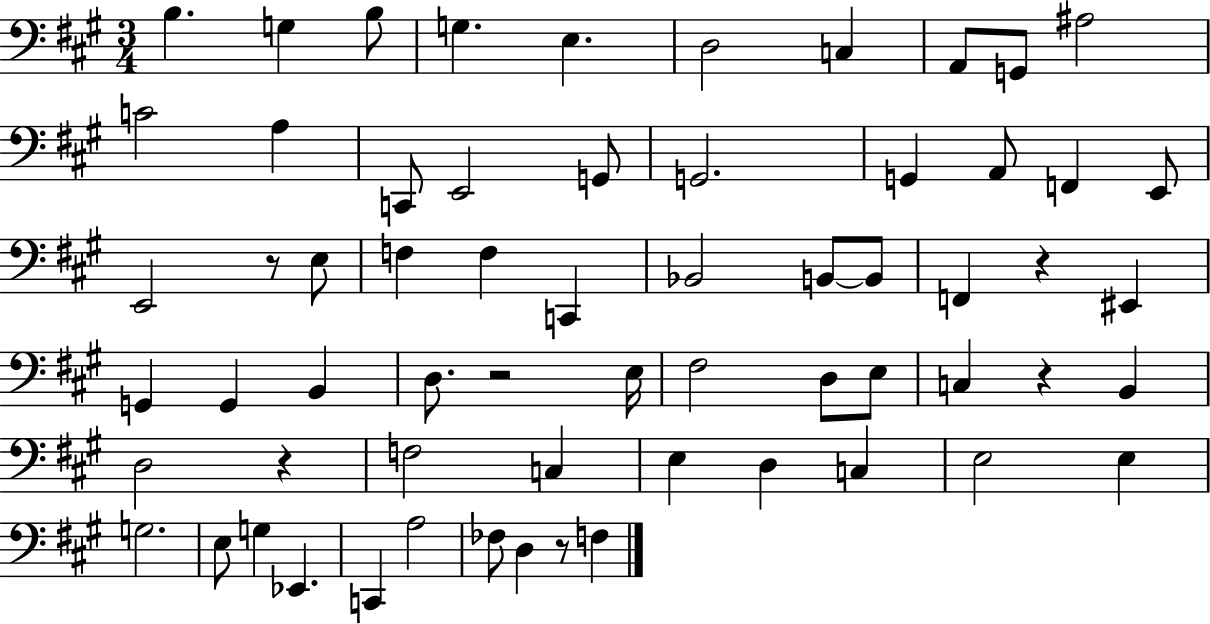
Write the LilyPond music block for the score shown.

{
  \clef bass
  \numericTimeSignature
  \time 3/4
  \key a \major
  b4. g4 b8 | g4. e4. | d2 c4 | a,8 g,8 ais2 | \break c'2 a4 | c,8 e,2 g,8 | g,2. | g,4 a,8 f,4 e,8 | \break e,2 r8 e8 | f4 f4 c,4 | bes,2 b,8~ b,8 | f,4 r4 eis,4 | \break g,4 g,4 b,4 | d8. r2 e16 | fis2 d8 e8 | c4 r4 b,4 | \break d2 r4 | f2 c4 | e4 d4 c4 | e2 e4 | \break g2. | e8 g4 ees,4. | c,4 a2 | fes8 d4 r8 f4 | \break \bar "|."
}